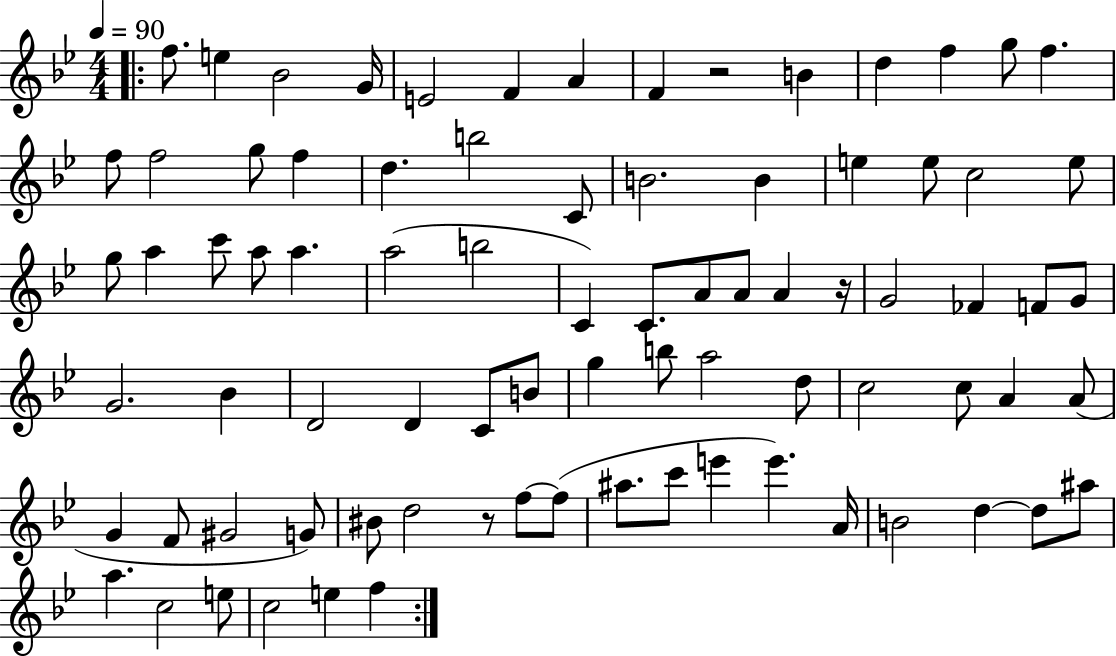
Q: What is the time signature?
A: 4/4